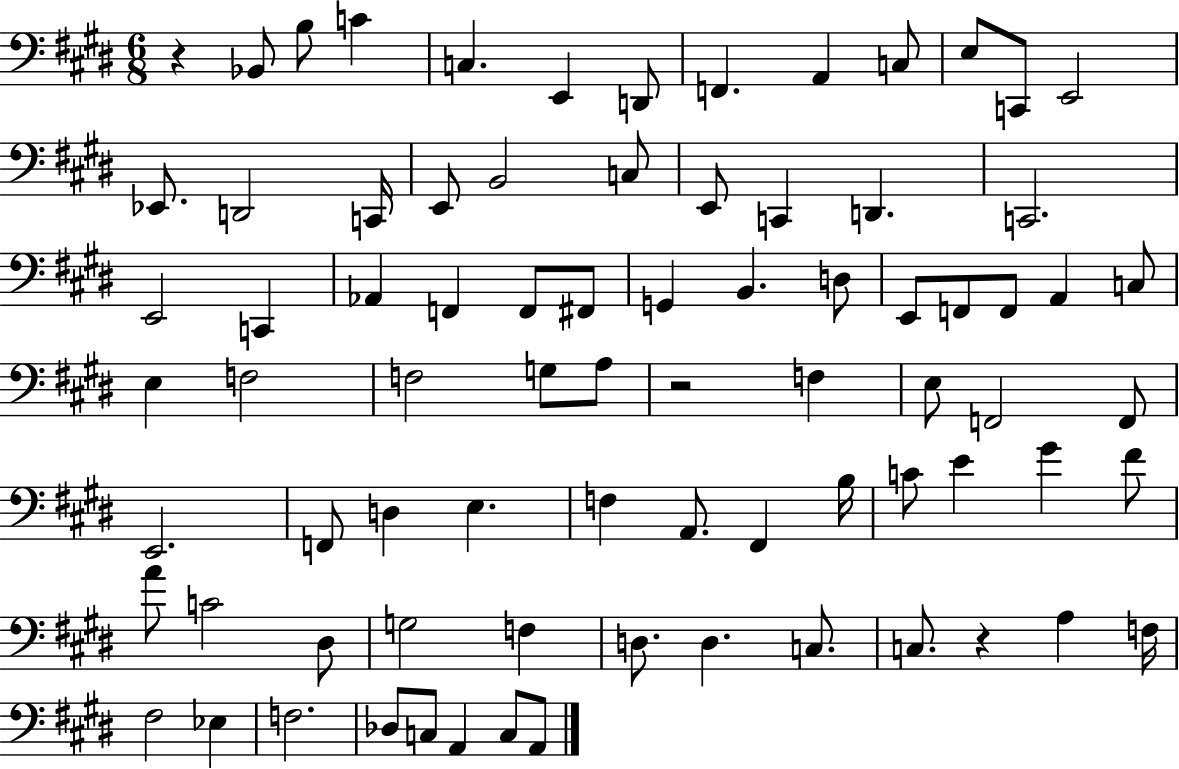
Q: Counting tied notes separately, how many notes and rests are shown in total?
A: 79